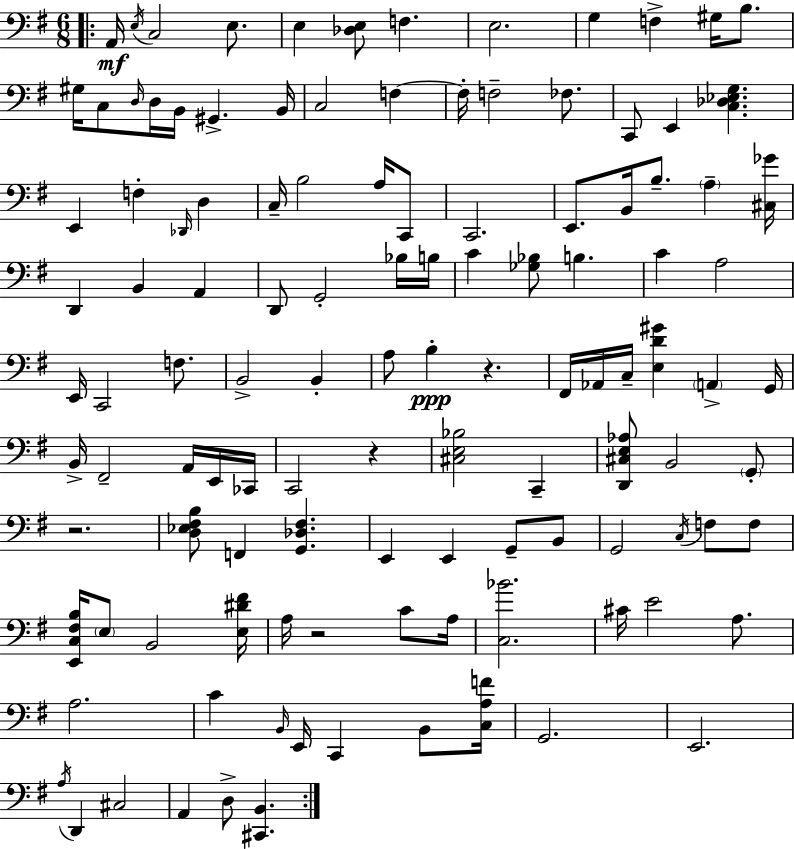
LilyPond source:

{
  \clef bass
  \numericTimeSignature
  \time 6/8
  \key e \minor
  \repeat volta 2 { \bar ".|:" a,16\mf \acciaccatura { e16 } c2 e8. | e4 <des e>8 f4. | e2. | g4 f4-> gis16 b8. | \break gis16 c8 \grace { d16 } d16 b,16 gis,4.-> b,16 | c2 f4~ | f16-. f2-- fes8. | c,8 e,4 <c des ees g>4. | \break e,4 f4-. \grace { des,16 } d4 | c16-- b2 a16 c,8 | c,2. | e,8. b,16 b8.-- \parenthesize a4-- <cis ges'>16 | \break d,4 b,4 a,4 | d,8 g,2-. bes16 b16 | c'4 <ges bes>8 b4. | c'4 a2 | \break e,16 c,2 f8. | b,2-> b,4-. | a8 b4-.\ppp r4. | fis,16 aes,16 c16-- <e d' gis'>4 \parenthesize a,4-> g,16 | \break b,16-> fis,2-- a,16 e,16 ces,16 | c,2 r4 | <cis e bes>2 c,4-- | <d, cis e aes>8 b,2 \parenthesize g,8-. | \break r2. | <d ees fis b>8 f,4 <g, des fis>4. | e,4 e,4 g,8-- b,8 | g,2 \acciaccatura { c16 } f8 f8 | \break <e, c fis b>16 \parenthesize e8 b,2 <e dis' fis'>16 | a16 r2 c'8 a16 | <c bes'>2. | cis'16 e'2 a8. | \break a2. | c'4 \grace { b,16 } e,16 c,4 b,8 <c a f'>16 | g,2. | e,2. | \break \acciaccatura { a16 } d,4 cis2 | a,4 d8-> <cis, b,>4. | }
}